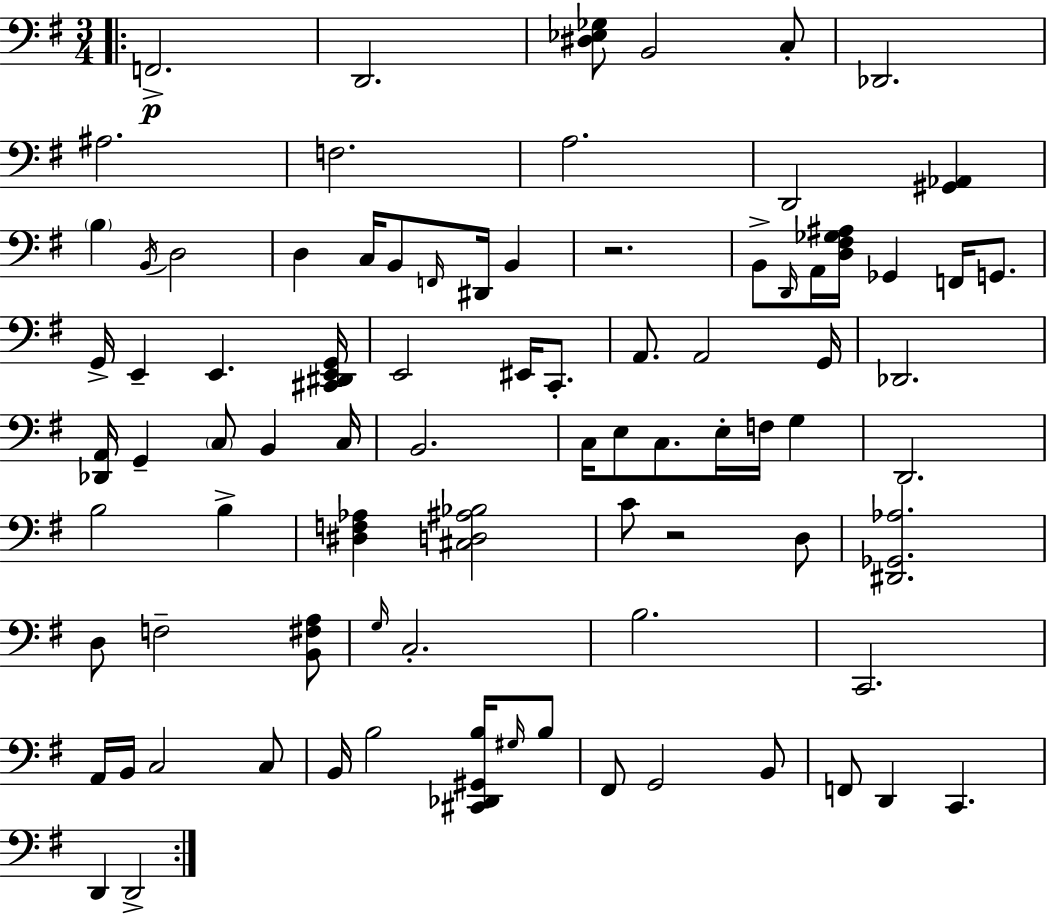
{
  \clef bass
  \numericTimeSignature
  \time 3/4
  \key g \major
  \repeat volta 2 { \bar ".|:" f,2.->\p | d,2. | <dis ees ges>8 b,2 c8-. | des,2. | \break ais2. | f2. | a2. | d,2 <gis, aes,>4 | \break \parenthesize b4 \acciaccatura { b,16 } d2 | d4 c16 b,8 \grace { f,16 } dis,16 b,4 | r2. | b,8-> \grace { d,16 } a,16 <d fis ges ais>16 ges,4 f,16 g,8. | \break g,16-> e,4-- e,4. <cis, dis, e, g,>16 | e,2 eis,16 c,8.-. | a,8. a,2 g,16 | des,2. | \break <des, a,>16 g,4-- \parenthesize c8 b,4 c16 | b,2. | c16 e8 c8. e16-. f16 g4 | d,2. | \break b2 b4-> | <dis f aes>4 <cis d ais bes>2 | c'8 r2 d8 | <dis, ges, aes>2. | \break d8 f2-- <b, fis a>8 | \grace { g16 } c2.-. | b2. | c,2. | \break a,16 b,16 c2 c8 | b,16 b2 <cis, des, gis, b>16 \grace { gis16 } b8 | fis,8 g,2 b,8 | f,8 d,4 c,4. | \break d,4 d,2-> | }
}